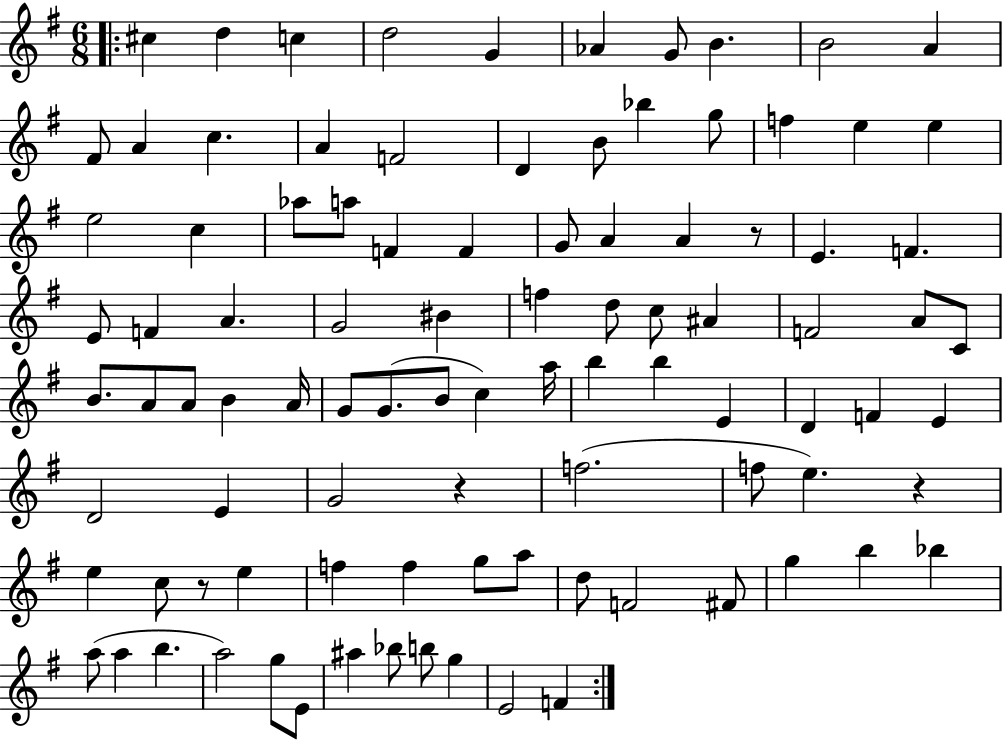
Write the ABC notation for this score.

X:1
T:
M:6/8
L:1/8
K:G
|: ^c2 d2 =c2 | d4 G2 | _A2 G B3 | B4 A2 |
F A2 c3 | A2 =F4 | D2 B _b2 g | =f2 e2 e2 |
e4 c2 | _a =a =F2 =F2 | G A2 A2 z | E3 =F3 |
E =F2 A3 | G4 ^B2 | =f2 d c ^A2 | =F4 A C |
B3/2 A A B2 A/2 | G (G3/2 B c2) a/2 | b2 b2 E2 | D2 =F2 E2 |
D4 E2 | G4 z2 | (=f6 | =f e3) z2 |
e2 c z e2 | =f2 =f2 g a | d =F4 ^F | g2 b2 _b2 |
(a a2 b3 | a4) g E | ^a2 _b =b g2 | E4 =F2 :|